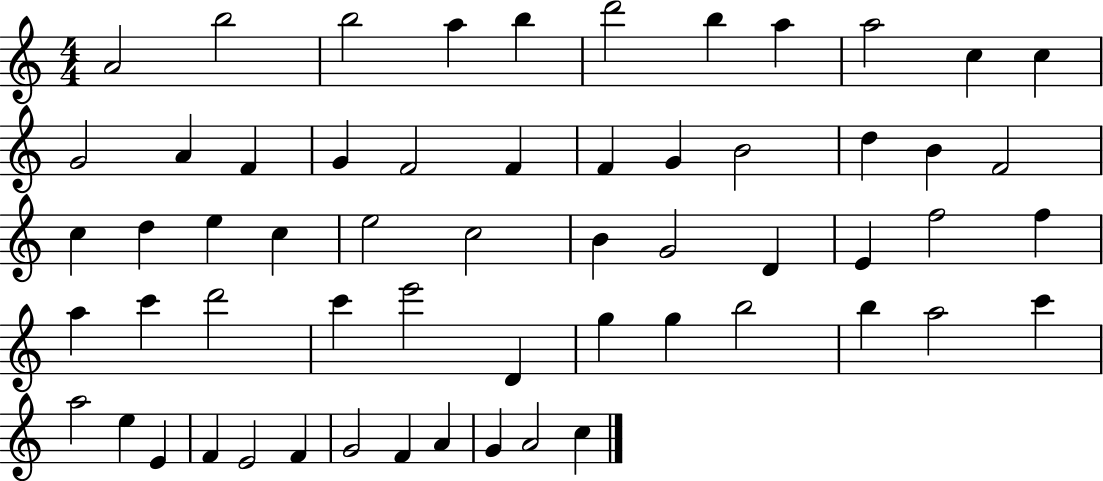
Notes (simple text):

A4/h B5/h B5/h A5/q B5/q D6/h B5/q A5/q A5/h C5/q C5/q G4/h A4/q F4/q G4/q F4/h F4/q F4/q G4/q B4/h D5/q B4/q F4/h C5/q D5/q E5/q C5/q E5/h C5/h B4/q G4/h D4/q E4/q F5/h F5/q A5/q C6/q D6/h C6/q E6/h D4/q G5/q G5/q B5/h B5/q A5/h C6/q A5/h E5/q E4/q F4/q E4/h F4/q G4/h F4/q A4/q G4/q A4/h C5/q